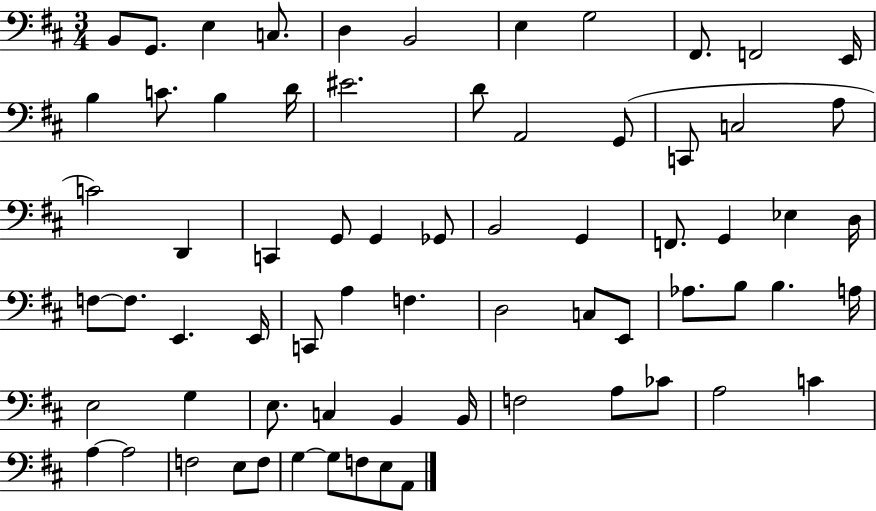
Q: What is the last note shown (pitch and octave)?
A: A2